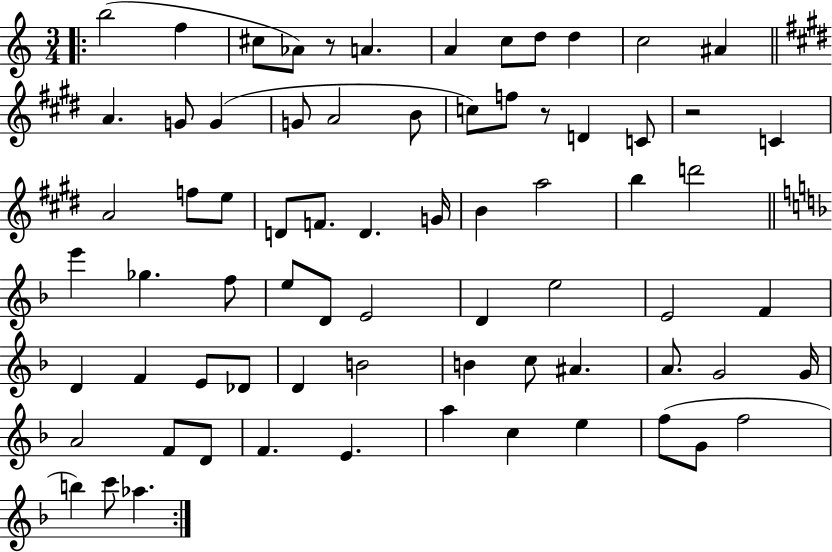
X:1
T:
M:3/4
L:1/8
K:C
|: (b4 f2 | ^c _A) z =A3 | A2 c d d2 | c4 ^A2 ||
K:E
A3 =G (=G2 | =G A4 B | =c) =f z =D2 =C | z4 =C2 |
A4 =f e | =D =F3/2 =D3 =G/2 | B2 a4 | b2 =d'4 ||
K:Dm
e'2 _g3 f | e D E4 | D2 e4 | E4 F2 |
D2 F2 E _D | D2 =B4 | =B2 c ^A3 | A3/2 G4 G/2 |
A4 F D | F3 E3 | a2 c2 e2 | (f G f4 |
=b2) c' _a3 :|